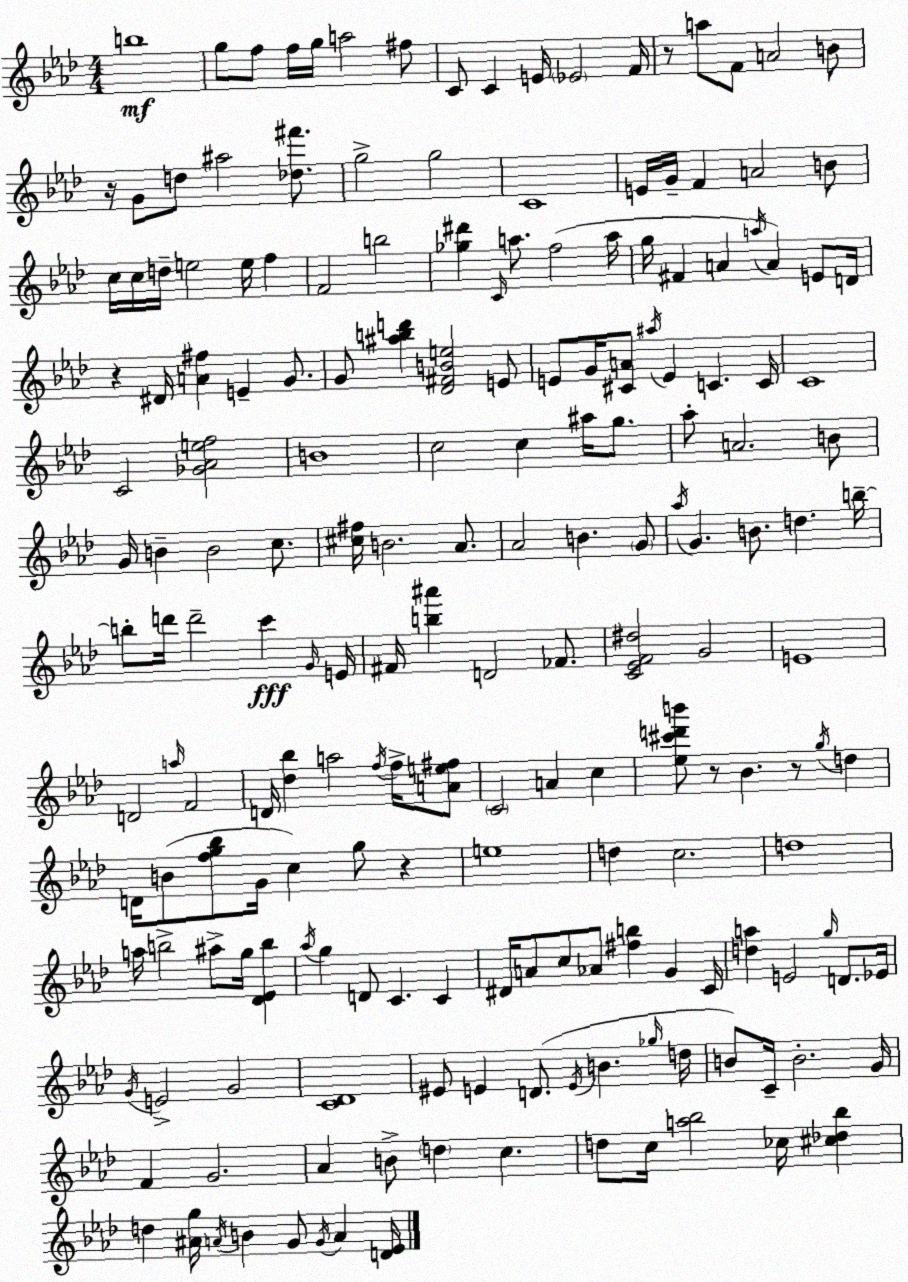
X:1
T:
M:4/4
L:1/8
K:Ab
!mf!=b8 | g f f/2 g/2 =a4 ^f | C C2 =E/2 _E4 F/2 | z =a F =A4 =B |
z/2 G =d ^a4 [_d^f']3/2 | !accent!g4 g4 | C8 | =E/2 !tenuto!G/2 F2 =A4 =B |
c/2 c/2 !tenuto!=d/2 =e4 =e/2 f2 | F4 =b4 | [_g^d']2 {C/2} =a3/2 (f4 =a/2 | g/2 ^F2 =A2 {/=a/2} =A2) =E =D/2 |
z2 ^D/2 [=A^f]2 !tenuto!=E2 G3/2 | G [^a=b=d']2 [_D^F=B=e]4 =E | =E G/2 [^C=A] {/^a/2} =E2 =C3 =C/2 | C8 |
C4 [_GA=ef]4 | =B8 | c4 c2 ^a/2 g3/2 | .a =A6 =B |
G/2 !tenuto!=B2 =B4 c3/2 | [^c^f]/2 =B6 A3/2 | A4 =B3 G | {/a/2} G3 =B3/2 =d3 !tenuto!=b/2- |
.=b =d'/2 !tenuto!=d'4 !fff!c'2 {G/2} =E/2 | ^F/2 [=b^a']2 =D4 _F3/2 | [CEF^d]4 G4 | =E8 |
=D4 {=a/2} F4 | =D/2 [_db]2 =a4 {/f/2} !accent!f/2 [=A=e^f] | C4 =A2 c2 | [e^c'=d'=b'] z _B3 z {/g/2} =d2 |
=D/2 (=B [fg_b] G/2 c2) g z2 | =e8 | =d2 c6 | =d8 |
=a/2 !accent!=b4 !accent!^a g/2 [DE=b]2 | {/a/2} g2 =D C3 C2 | ^D/2 =A c _A [^f=b]2 G2 C/2 | [=d=a]2 =E4 {g/2} =D3/2 _E/2 |
{/G/2} !accent!=E4 G4 | [CD]8 | ^E =E2 (=D3/2 {/=E/2} =B3 {_g/2} =d/2 | =B) !tenuto!C/2 .=B6 G/2 |
F2 G6 | A2 !accent!=B =d2 c3 | =d c/2 [=ab]4 _c/2 [^c_db]2 | =d2 [^Ag]/2 {/=A/2} =B2 G {/G/2} =A2 [=DE]/2 |]